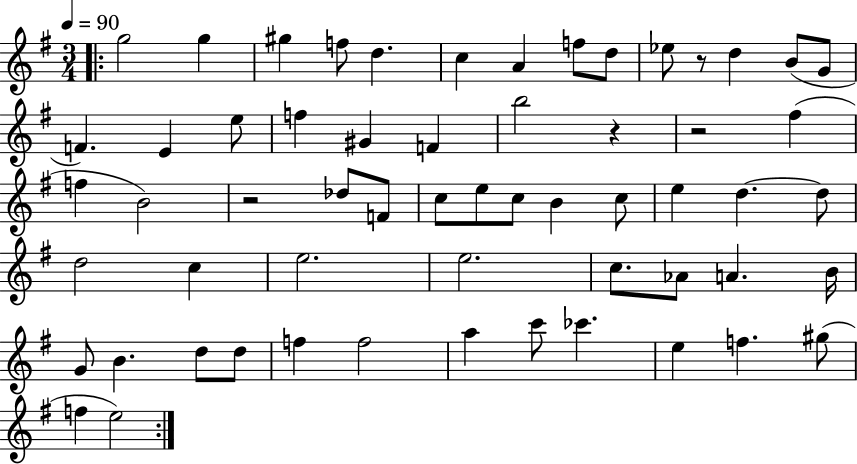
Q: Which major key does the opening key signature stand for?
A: G major